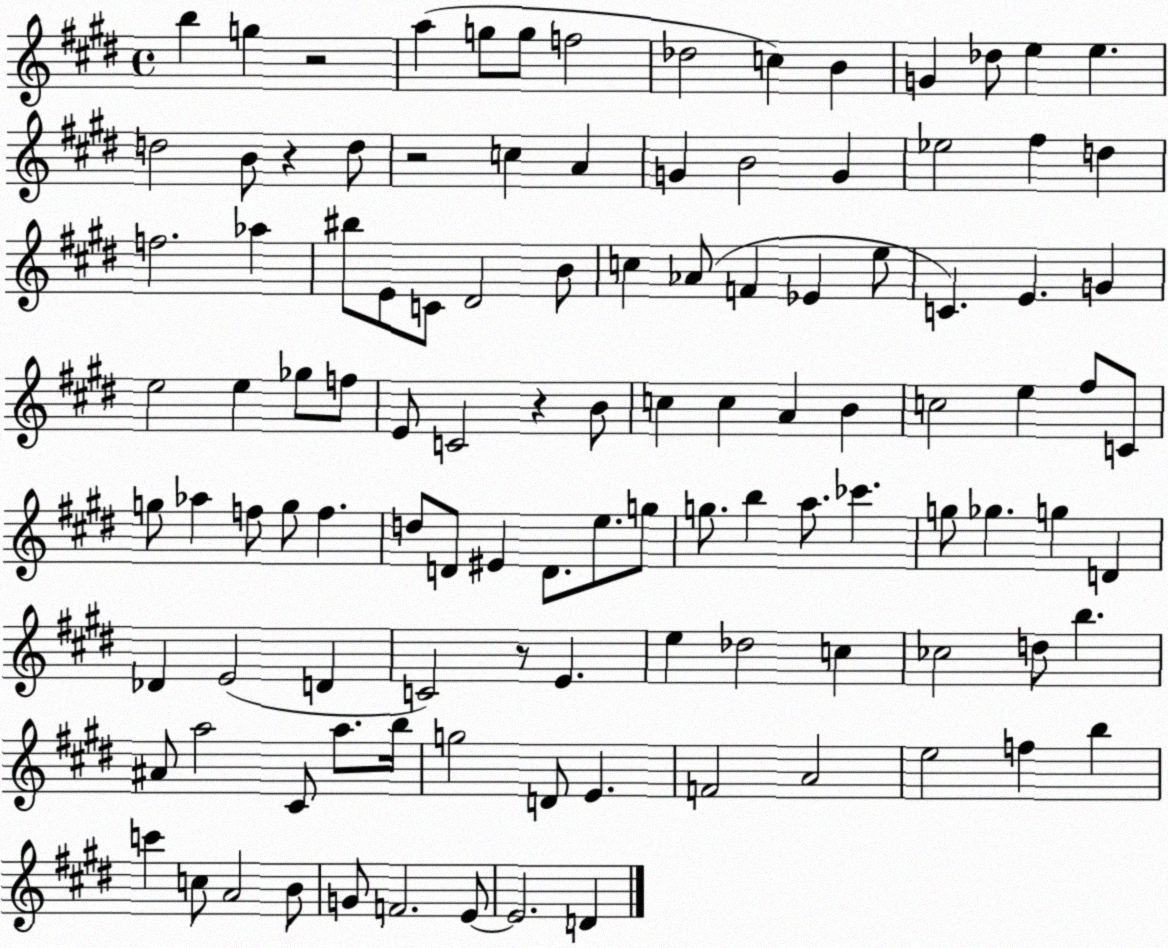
X:1
T:
M:C
L:1/8
K:E
b2 =g2 z4 | (a2 =g =g =f4 | _d4 =c2) B2 | =G2 _d e2 e3 |
=d4 B z2 =d | z4 =c2 A2 | =G2 B4 =G2 | _e4 f2 =d2 |
=f6 _a2 | ^b E =C D4 =B | =c2 (_A =F2 _E2 =e | =C3) E3 =G2 |
e4 e2 _g =f | E =C4 z2 B | =c2 =c2 A2 B2 | =c4 e2 f =C |
=g _a2 =f =g =f3 | =d =D ^E2 =D3/2 =e3/2 =g | =g3/2 b2 a3/2 _c'3 | =g _g3 =g2 =D2 |
_D2 (E4 =D2 | =C4) z E3 | e2 _d4 =c2 | _c4 =d b3 |
^A =a4 C =a3/2 b/2 | =g4 =D E3 | =F4 A4 | e4 =f2 b2 |
=c'2 =c A4 B | =G =F6 E- | E6 =D2 |]